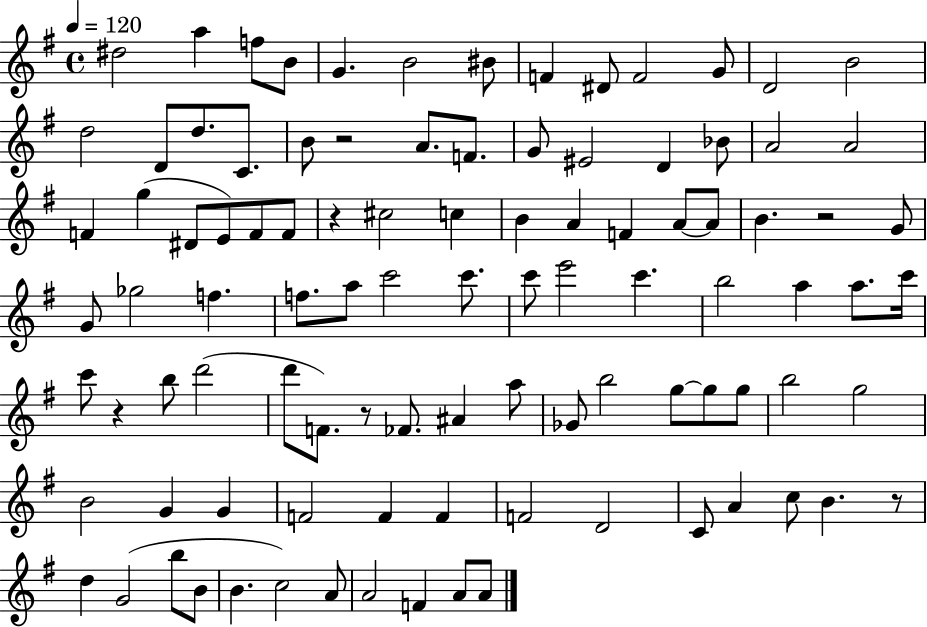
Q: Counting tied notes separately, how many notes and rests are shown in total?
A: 99